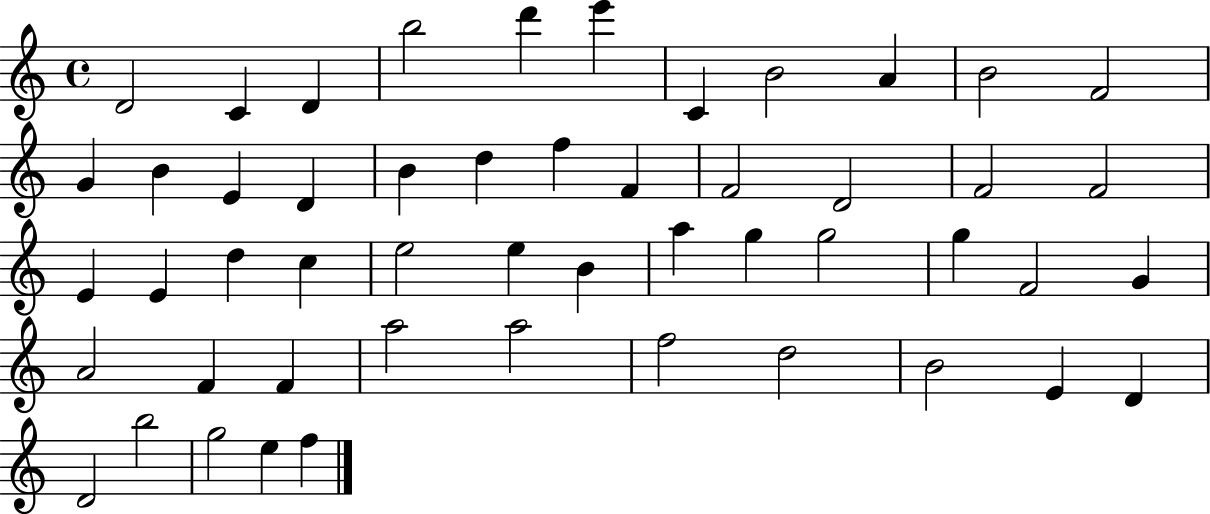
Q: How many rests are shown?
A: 0